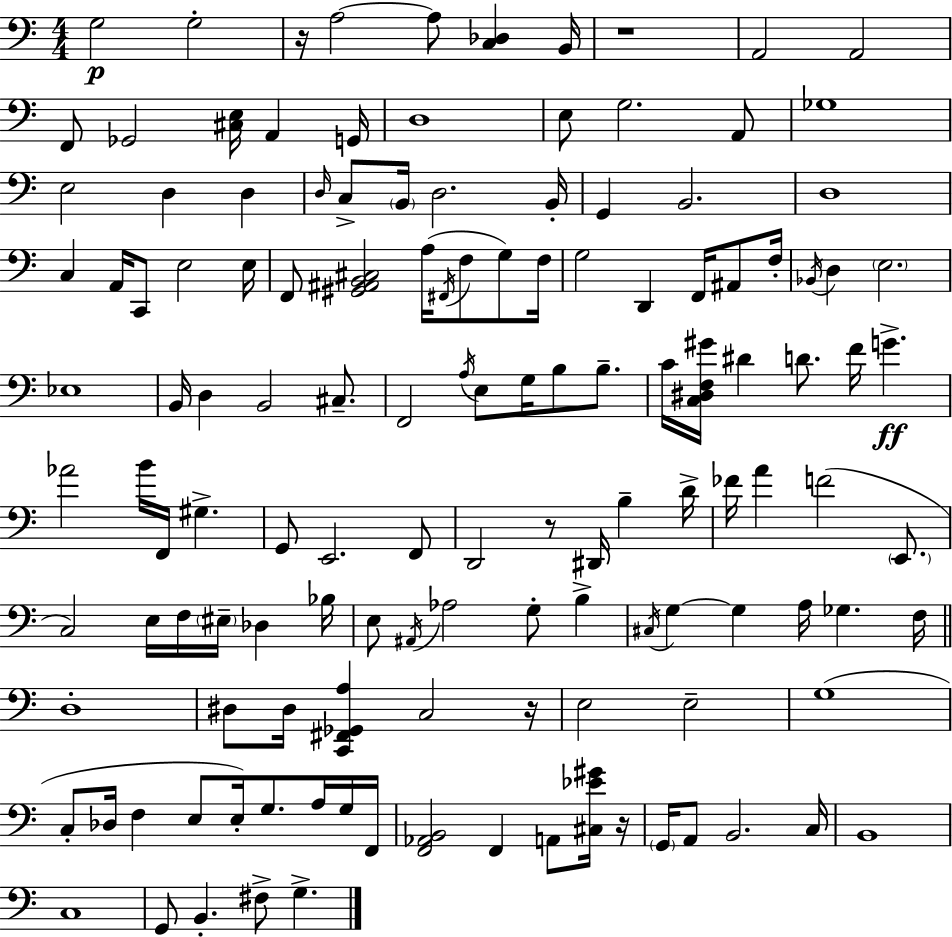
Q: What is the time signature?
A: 4/4